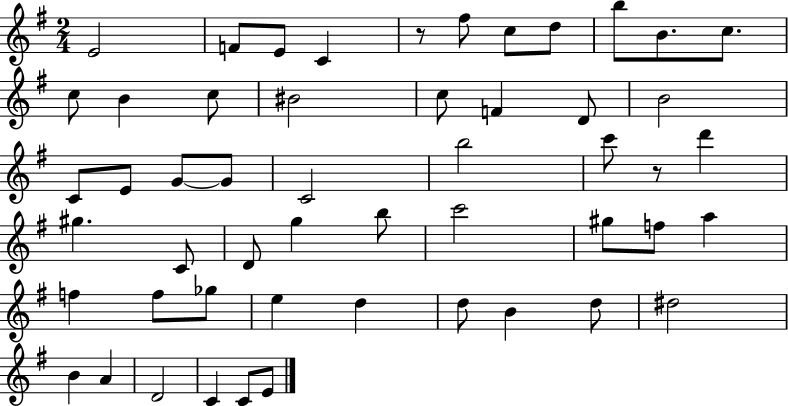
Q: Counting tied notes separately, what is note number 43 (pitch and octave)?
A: D5